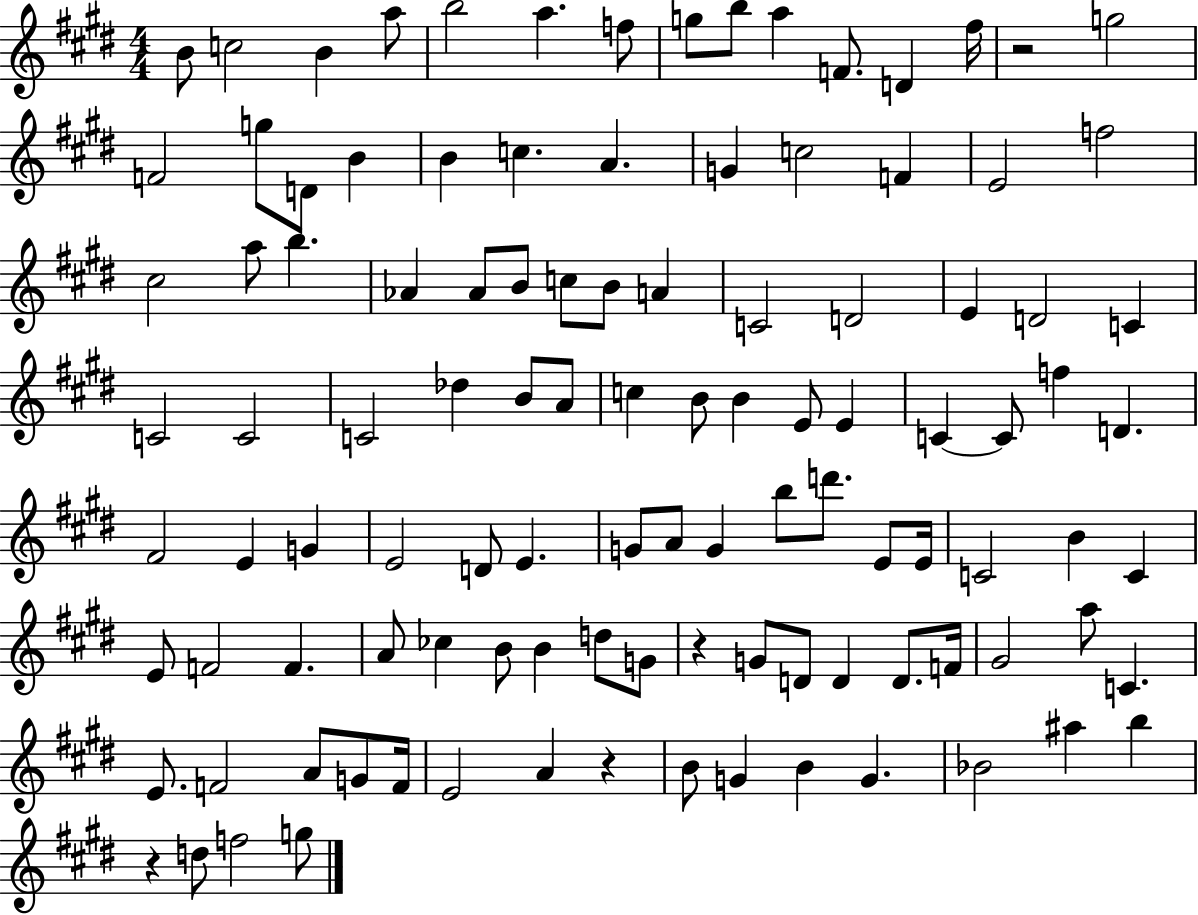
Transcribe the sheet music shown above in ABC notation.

X:1
T:
M:4/4
L:1/8
K:E
B =c4 B2 a | b4 a3 =f | =g b a2 =F3/2 =D2 ^f/2 | z4 =g4 |
=F4 =g =D B2 | B2 =c3 A3 | =G2 =c4 =F2 | E4 =f4 |
c4 a b3 | _A2 _A B =c B =A2 | =C4 =D4 | E2 =D4 =C2 |
=C4 =C4 | =C4 _d2 B A | =c2 B B2 E E2 | =C2- =C =f2 =D3 |
F4 E2 =G2 | E4 =D E3 | =G A =G2 b =d'3/2 E E/2 | =C4 B2 =C2 |
E =F4 =F3 | A _c2 B B2 =d =G | z2 =G =D =D2 =D3/2 =F/2 | G4 a =C3 |
E3/2 =F4 A =G =F/2 | E4 A2 z2 | B =G2 B2 =G3 | _B4 ^a2 =b2 |
z2 =d =f4 =g |]